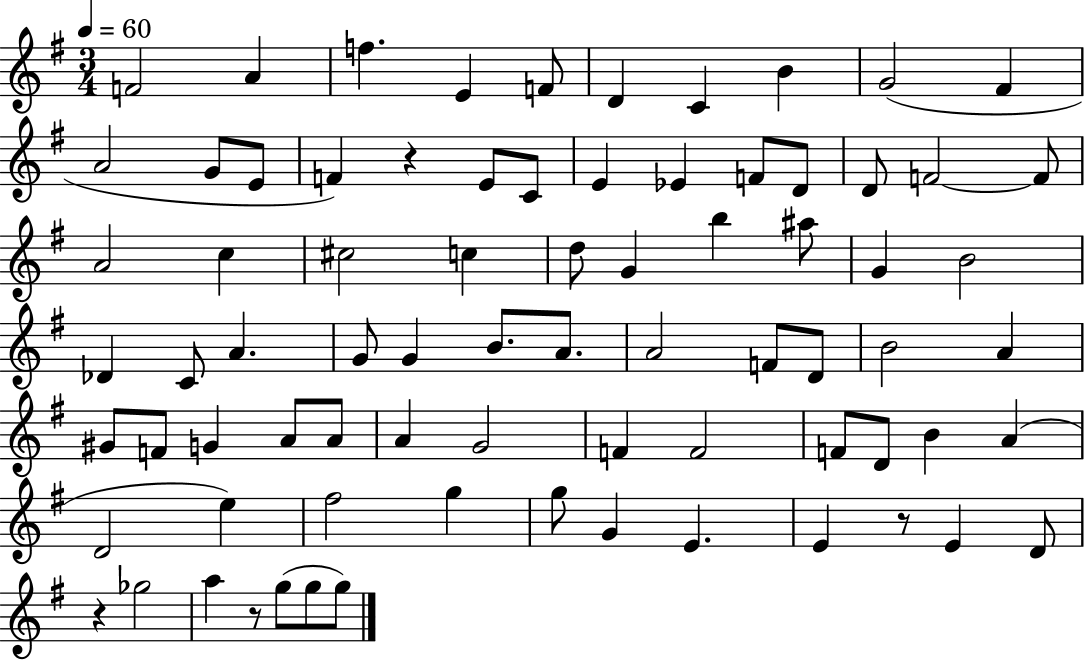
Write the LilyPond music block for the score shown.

{
  \clef treble
  \numericTimeSignature
  \time 3/4
  \key g \major
  \tempo 4 = 60
  f'2 a'4 | f''4. e'4 f'8 | d'4 c'4 b'4 | g'2( fis'4 | \break a'2 g'8 e'8 | f'4) r4 e'8 c'8 | e'4 ees'4 f'8 d'8 | d'8 f'2~ f'8 | \break a'2 c''4 | cis''2 c''4 | d''8 g'4 b''4 ais''8 | g'4 b'2 | \break des'4 c'8 a'4. | g'8 g'4 b'8. a'8. | a'2 f'8 d'8 | b'2 a'4 | \break gis'8 f'8 g'4 a'8 a'8 | a'4 g'2 | f'4 f'2 | f'8 d'8 b'4 a'4( | \break d'2 e''4) | fis''2 g''4 | g''8 g'4 e'4. | e'4 r8 e'4 d'8 | \break r4 ges''2 | a''4 r8 g''8( g''8 g''8) | \bar "|."
}